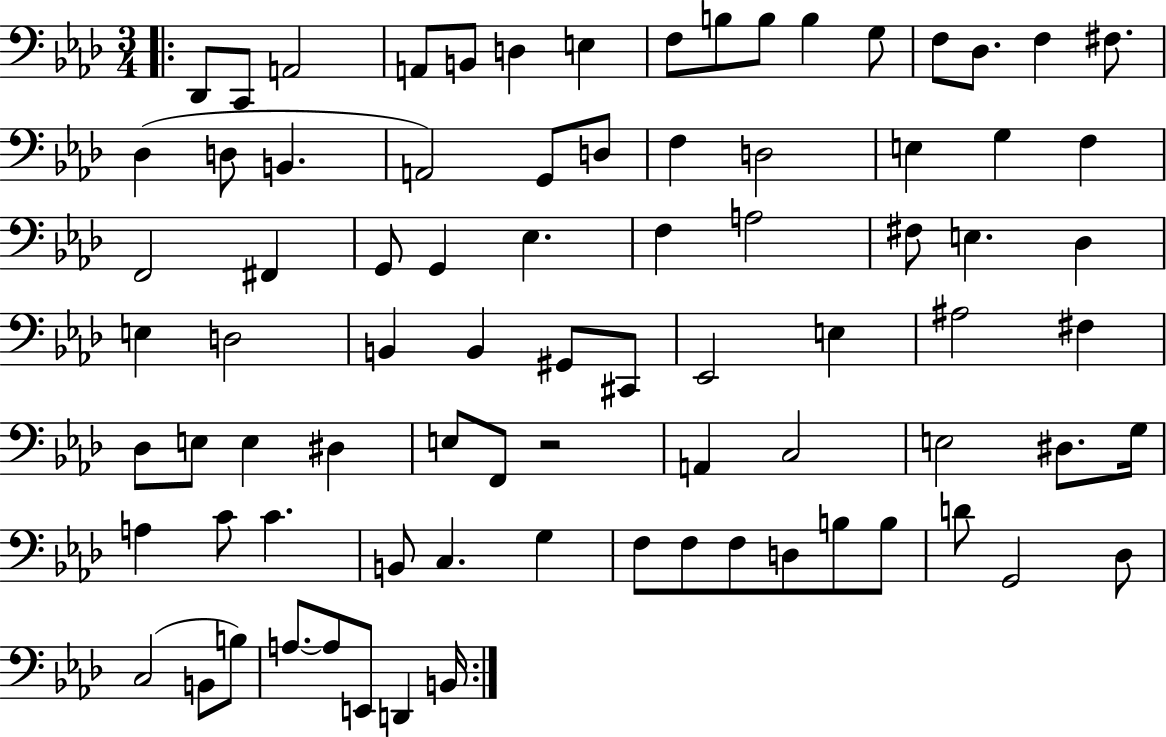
X:1
T:
M:3/4
L:1/8
K:Ab clef=bass
|: D,, C,, =A,,4 | =A,, =B,, =D,2 =E,2 | F, =B, =B, =B,2 G, | F, D,3/2 F,2 ^F,3/2 |
(D,2 =D, =B,,3 | =A,,4) G,, =D, | F,2 =D,4 | =E,2 G,2 F,2 |
F,,4 ^F,,2 | G,, G,,2 E,3 | F,2 =A,4 | ^F, =E,3 D,2 |
=E,2 =D,4 | =B,,2 =B,,2 ^G,, ^C,, | E,,4 =E,2 | ^A,4 ^F,2 |
D, =E, =E,2 ^D,2 | =E, F,, z4 | =A,,2 C,4 | =E,4 ^D,3/2 G,/2 |
=A,2 C C3 | =B,, C,3 G,2 | F, F, F, =D, =B, =B, | =D G,,4 _D, |
(C,4 =B,, =B,) | =A,3/2- =A, =E,, =D,,2 =B,,/2 :|